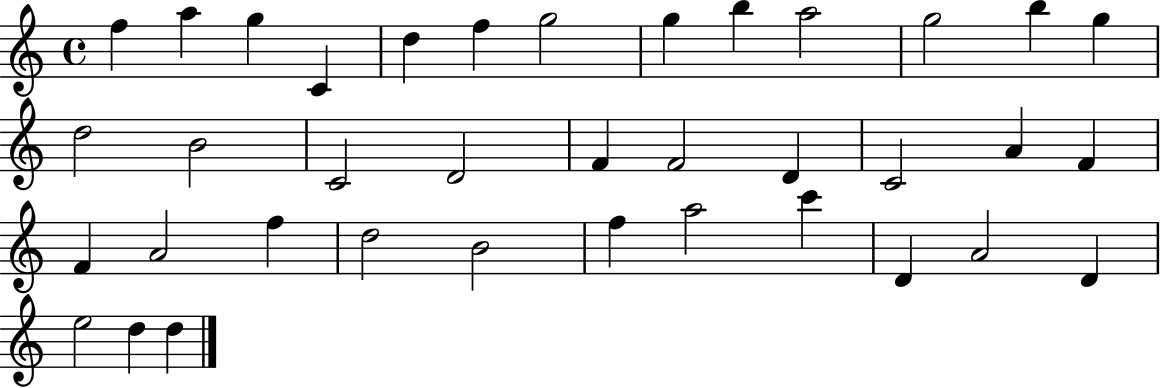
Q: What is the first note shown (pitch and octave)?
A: F5